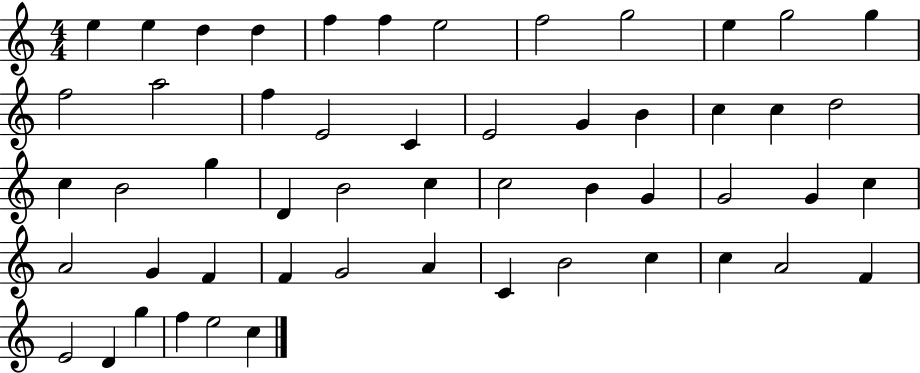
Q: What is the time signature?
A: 4/4